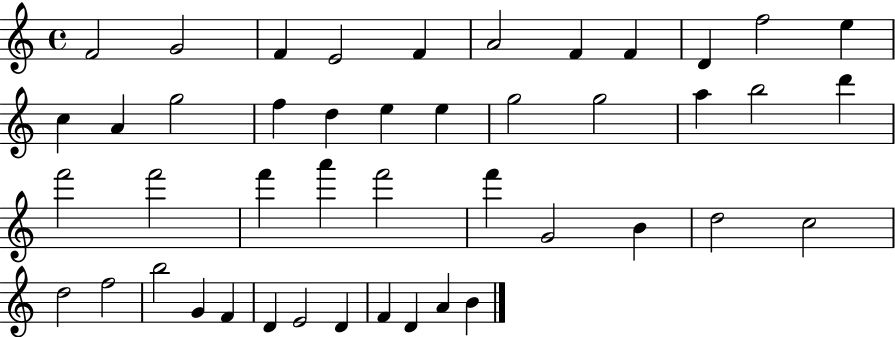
F4/h G4/h F4/q E4/h F4/q A4/h F4/q F4/q D4/q F5/h E5/q C5/q A4/q G5/h F5/q D5/q E5/q E5/q G5/h G5/h A5/q B5/h D6/q F6/h F6/h F6/q A6/q F6/h F6/q G4/h B4/q D5/h C5/h D5/h F5/h B5/h G4/q F4/q D4/q E4/h D4/q F4/q D4/q A4/q B4/q